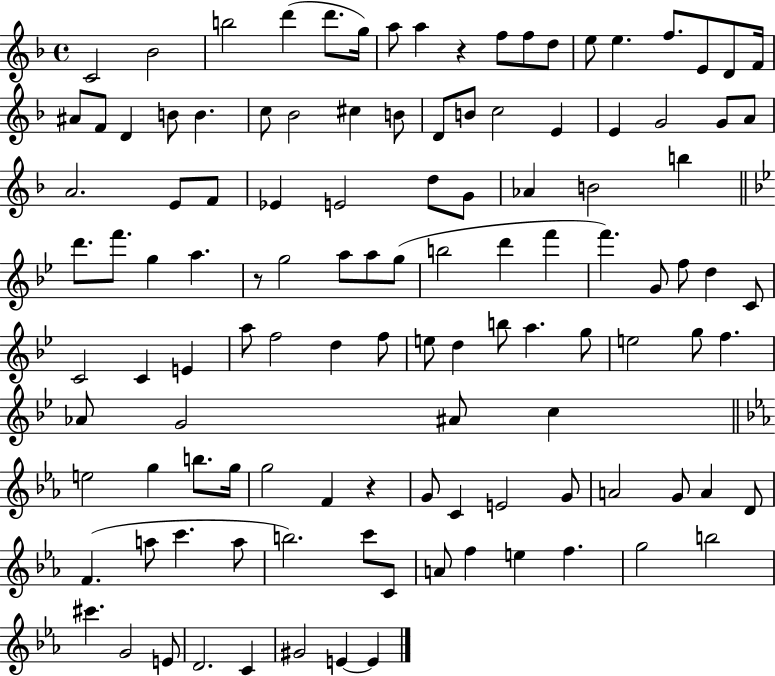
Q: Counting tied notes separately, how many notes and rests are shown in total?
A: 117